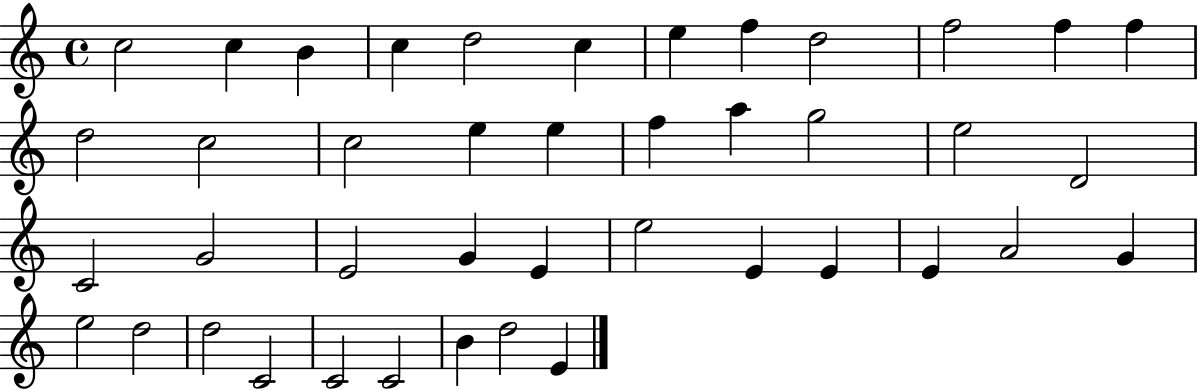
{
  \clef treble
  \time 4/4
  \defaultTimeSignature
  \key c \major
  c''2 c''4 b'4 | c''4 d''2 c''4 | e''4 f''4 d''2 | f''2 f''4 f''4 | \break d''2 c''2 | c''2 e''4 e''4 | f''4 a''4 g''2 | e''2 d'2 | \break c'2 g'2 | e'2 g'4 e'4 | e''2 e'4 e'4 | e'4 a'2 g'4 | \break e''2 d''2 | d''2 c'2 | c'2 c'2 | b'4 d''2 e'4 | \break \bar "|."
}